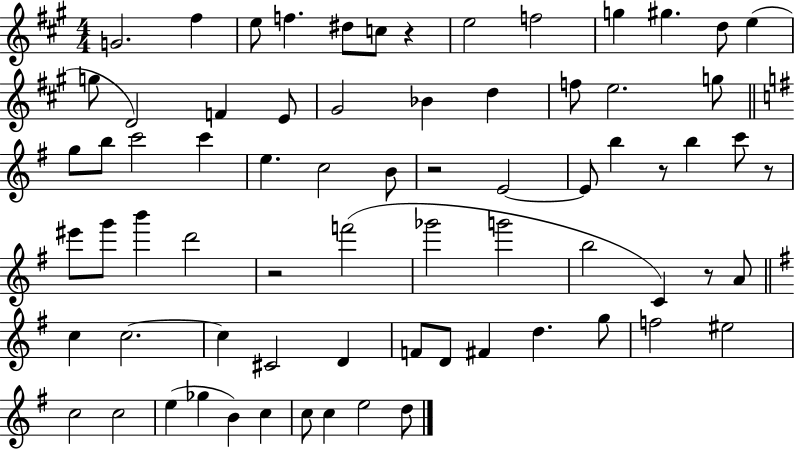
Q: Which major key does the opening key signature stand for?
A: A major